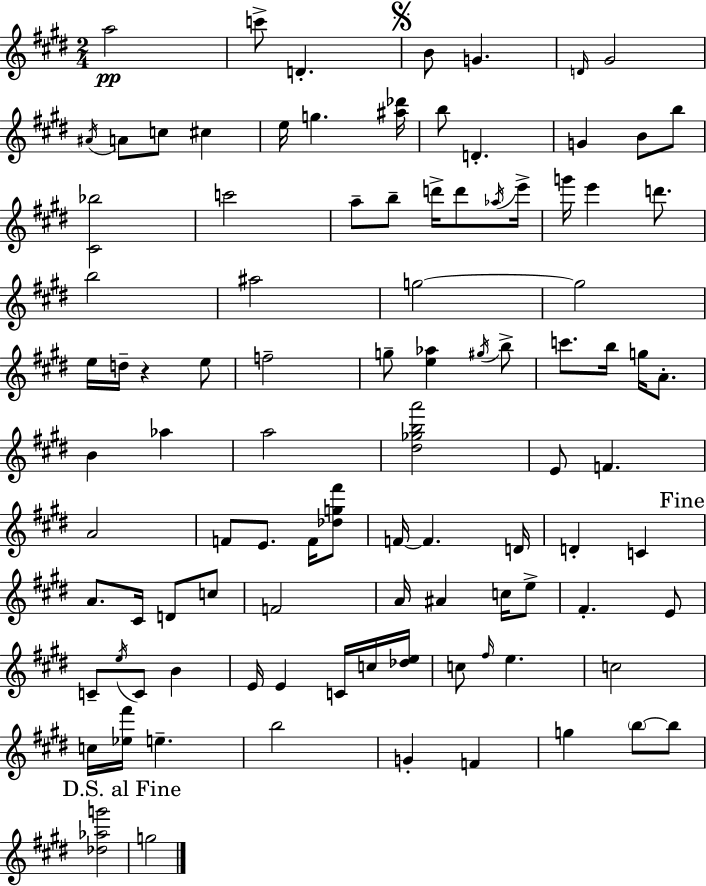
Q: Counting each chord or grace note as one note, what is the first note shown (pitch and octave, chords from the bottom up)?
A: A5